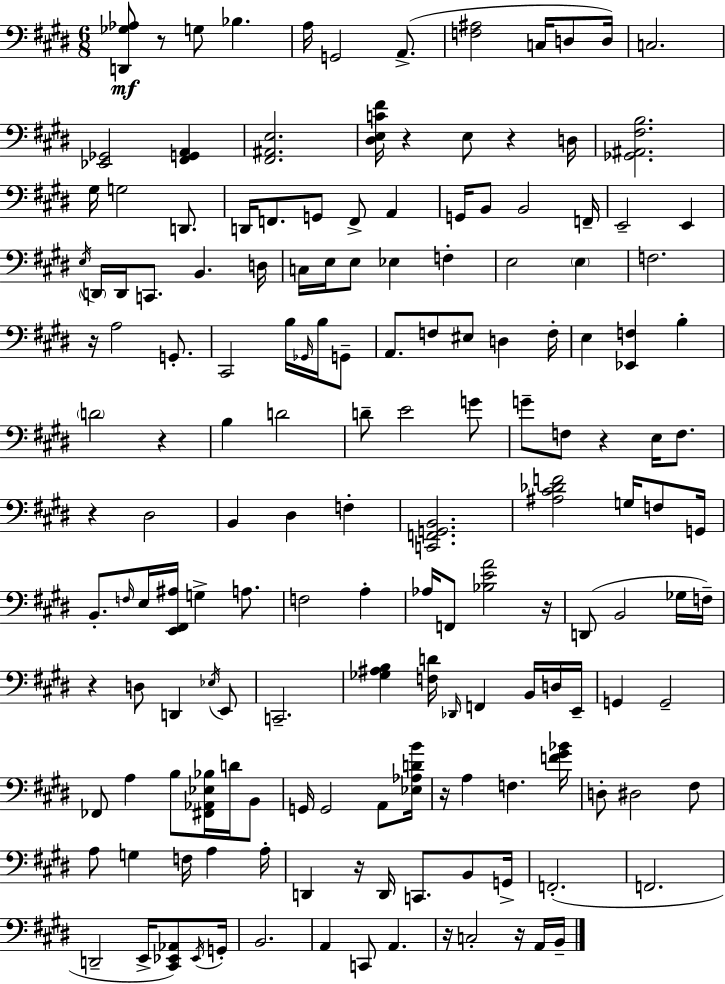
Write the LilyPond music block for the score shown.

{
  \clef bass
  \numericTimeSignature
  \time 6/8
  \key e \major
  <d, ges aes>8\mf r8 g8 bes4. | a16 g,2 a,8.->( | <f ais>2 c16 d8 d16) | c2. | \break <ees, ges,>2 <fis, g, a,>4 | <fis, ais, e>2. | <dis e c' fis'>16 r4 e8 r4 d16 | <ges, ais, fis b>2. | \break gis16 g2 d,8. | d,16 f,8. g,8 f,8-> a,4 | g,16 b,8 b,2 f,16-- | e,2-- e,4 | \break \acciaccatura { e16 } \parenthesize d,16 d,16 c,8. b,4. d16 | c16 e16 e8 ees4 f4-. | e2 \parenthesize e4 | f2. | \break r16 a2 g,8.-. | cis,2 b16 \grace { ges,16 } b16 g,8-- | a,8. f8 eis8 d4 f16-. | e4 <ees, f>4 b4-. | \break \parenthesize d'2 r4 | b4 d'2 | d'8-- e'2 g'8 | g'8-- f8 r4 e16 f8. | \break r4 dis2 | b,4 dis4 f4-. | <c, f, g, b,>2. | <ais cis' des' f'>2 g16 f8 g,16 | \break b,8.-. \grace { f16 } e16 <e, fis, ais>16 g4-> a8. | f2 a4-. | aes16 f,8 <bes e' a'>2 r16 | d,8( b,2 ges16 f16--) | \break r4 d8 d,4 \acciaccatura { ees16 } e,8 | c,2.-- | <ges ais b>4 <f d'>16 \grace { des,16 } f,4 b,16 d16 e,16-- | g,4 g,2-- | \break fes,8 a4 b8 <fis, aes, ees bes>16 d'16 b,8 | g,16 g,2 a,8 <ees aes d' b'>16 | r16 a4 f4. <f' gis' bes'>16 | d8-. dis2 fis8 | \break a8 g4 f16 a4 a16-. | d,4 r16 d,16 c,8. b,8 g,16-> | f,2.-.( | f,2. | \break d,2-- e,16-> <cis, ees, aes,>8) \acciaccatura { ees,16 } g,16-. | b,2. | a,4 c,8 a,4. | r16 c2-. r16 a,16 b,16-- | \break \bar "|."
}